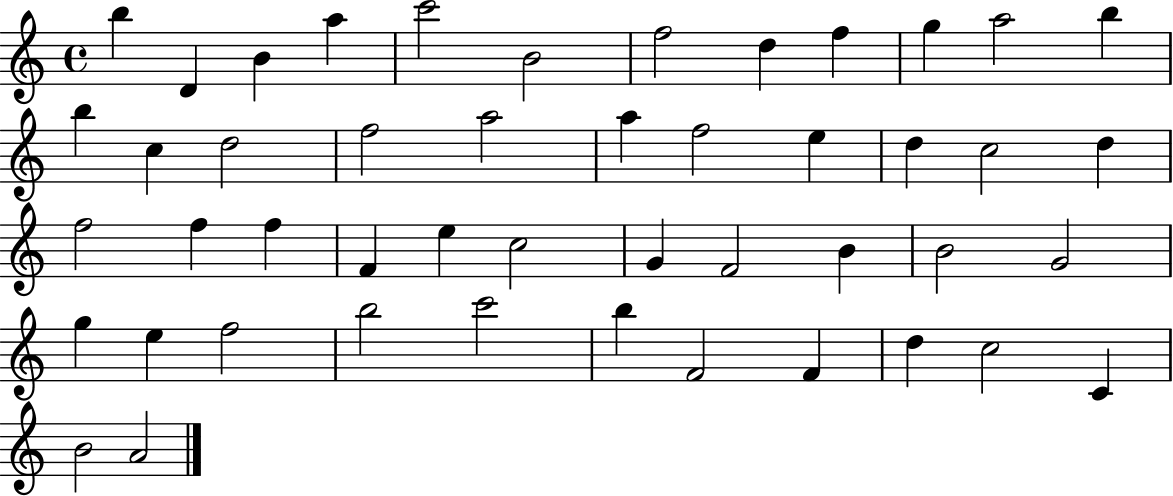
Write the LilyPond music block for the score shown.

{
  \clef treble
  \time 4/4
  \defaultTimeSignature
  \key c \major
  b''4 d'4 b'4 a''4 | c'''2 b'2 | f''2 d''4 f''4 | g''4 a''2 b''4 | \break b''4 c''4 d''2 | f''2 a''2 | a''4 f''2 e''4 | d''4 c''2 d''4 | \break f''2 f''4 f''4 | f'4 e''4 c''2 | g'4 f'2 b'4 | b'2 g'2 | \break g''4 e''4 f''2 | b''2 c'''2 | b''4 f'2 f'4 | d''4 c''2 c'4 | \break b'2 a'2 | \bar "|."
}